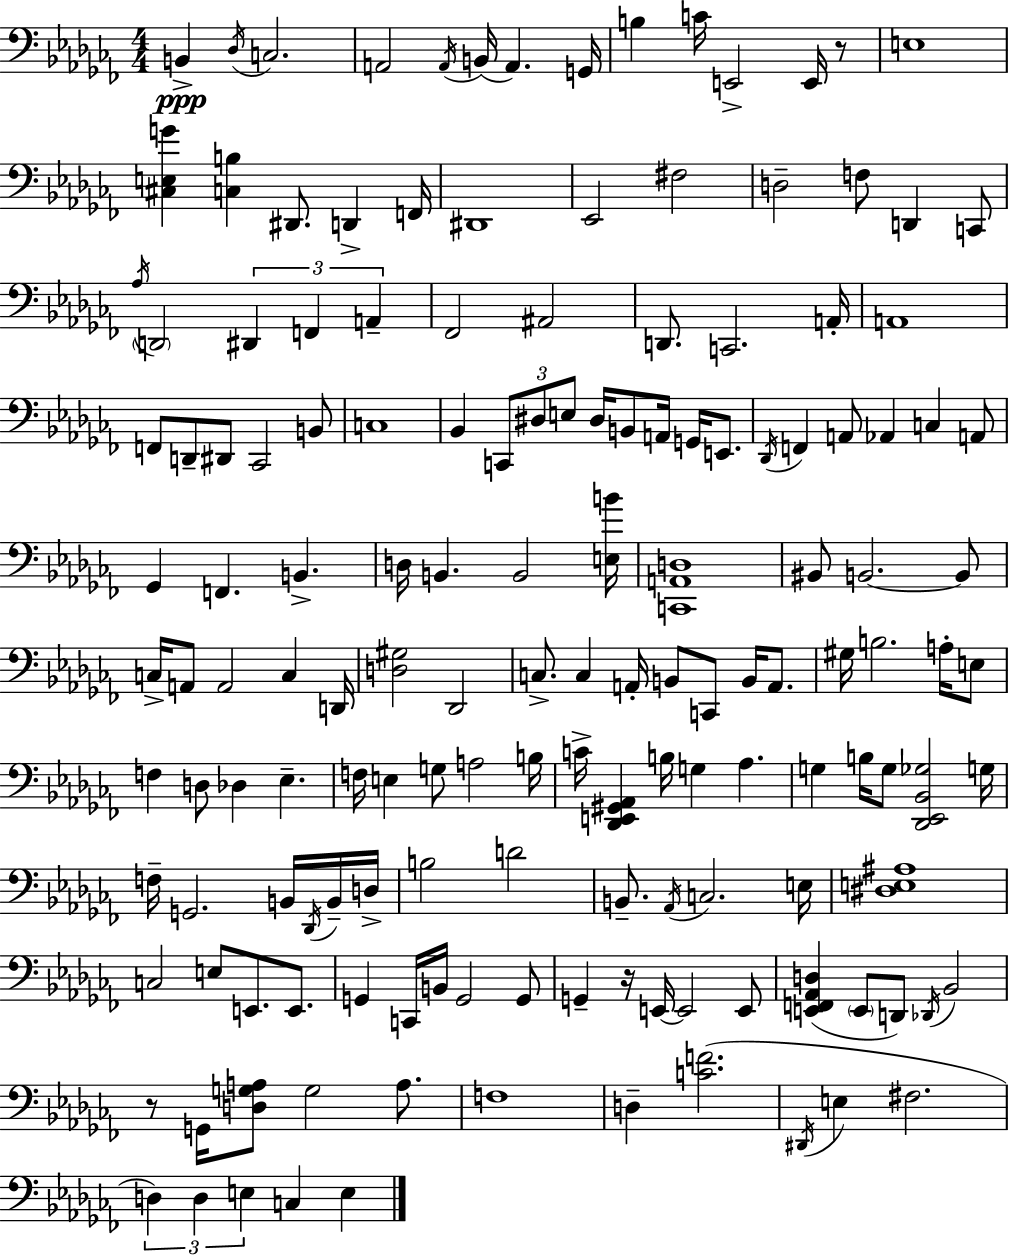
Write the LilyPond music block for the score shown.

{
  \clef bass
  \numericTimeSignature
  \time 4/4
  \key aes \minor
  b,4->\ppp \acciaccatura { des16 } c2. | a,2 \acciaccatura { a,16 }( b,16 a,4.) g,16 | b4 c'16 e,2-> e,16 r8 | e1 | \break <cis e g'>4 <c b>4 dis,8. d,4-> f,16 | dis,1 | ees,2 fis2 | d2-- f8 d,4 c,8 | \break \acciaccatura { aes16 } \parenthesize d,2 \tuplet 3/2 { dis,4 f,4 a,4-- } | fes,2 ais,2 | d,8. c,2. a,16-. | a,1 | \break f,8 d,8-- dis,8 ces,2 b,8 | c1 | bes,4 \tuplet 3/2 { c,8 dis8 e8 } dis16 b,8 a,16 g,16 e,8. | \acciaccatura { des,16 } f,4 a,8 aes,4 c4 a,8 | \break ges,4 f,4. b,4.-> | d16 b,4. b,2 <e b'>16 | <c, a, d>1 | bis,8 b,2.~ b,8 | \break c16-> a,8 a,2 c4 d,16 | <d gis>2 des,2 | c8.-> c4 a,16-. b,8 c,8 b,16 a,8. | gis16 b2. a16-. e8 | \break f4 d8 des4 ees4.-- | f16 e4 g8 a2 b16 | c'16-> <des, e, gis, aes,>4 b16 g4 aes4. | g4 b16 g8 <des, ees, bes, ges>2 g16 | \break f16-- g,2. b,16 \acciaccatura { des,16 } b,16-- d16-> | b2 d'2 | b,8.-- \acciaccatura { aes,16 } c2. e16 | <dis e ais>1 | \break c2 e8 e,8. e,8. | g,4 c,16 b,16 g,2 g,8 | g,4-- r16 e,16~ e,2 e,8 | <e, f, aes, d>4( \parenthesize e,8 d,8) \acciaccatura { des,16 } bes,2 | \break r8 g,16 <d g a>8 g2 a8. | f1 | d4-- <c' f'>2.( | \acciaccatura { dis,16 } e4 fis2. | \break \tuplet 3/2 { d4) d4 e4 } c4 e4 | \bar "|."
}